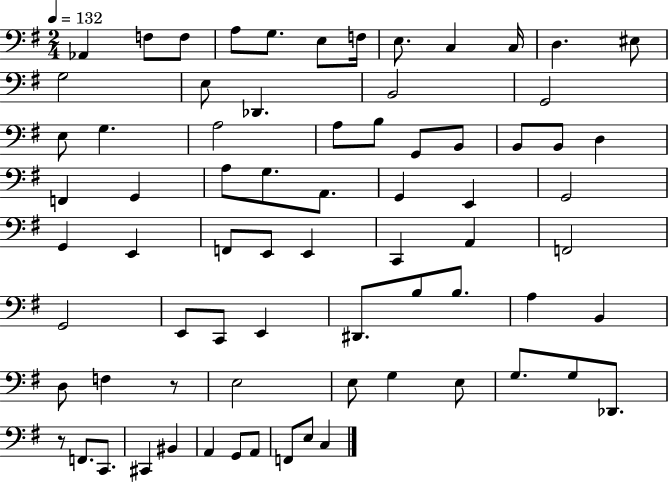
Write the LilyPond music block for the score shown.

{
  \clef bass
  \numericTimeSignature
  \time 2/4
  \key g \major
  \tempo 4 = 132
  aes,4 f8 f8 | a8 g8. e8 f16 | e8. c4 c16 | d4. eis8 | \break g2 | e8 des,4. | b,2 | g,2 | \break e8 g4. | a2 | a8 b8 g,8 b,8 | b,8 b,8 d4 | \break f,4 g,4 | a8 g8. a,8. | g,4 e,4 | g,2 | \break g,4 e,4 | f,8 e,8 e,4 | c,4 a,4 | f,2 | \break g,2 | e,8 c,8 e,4 | dis,8. b8 b8. | a4 b,4 | \break d8 f4 r8 | e2 | e8 g4 e8 | g8. g8 des,8. | \break r8 f,8. c,8. | cis,4 bis,4 | a,4 g,8 a,8 | f,8 e8 c4 | \break \bar "|."
}